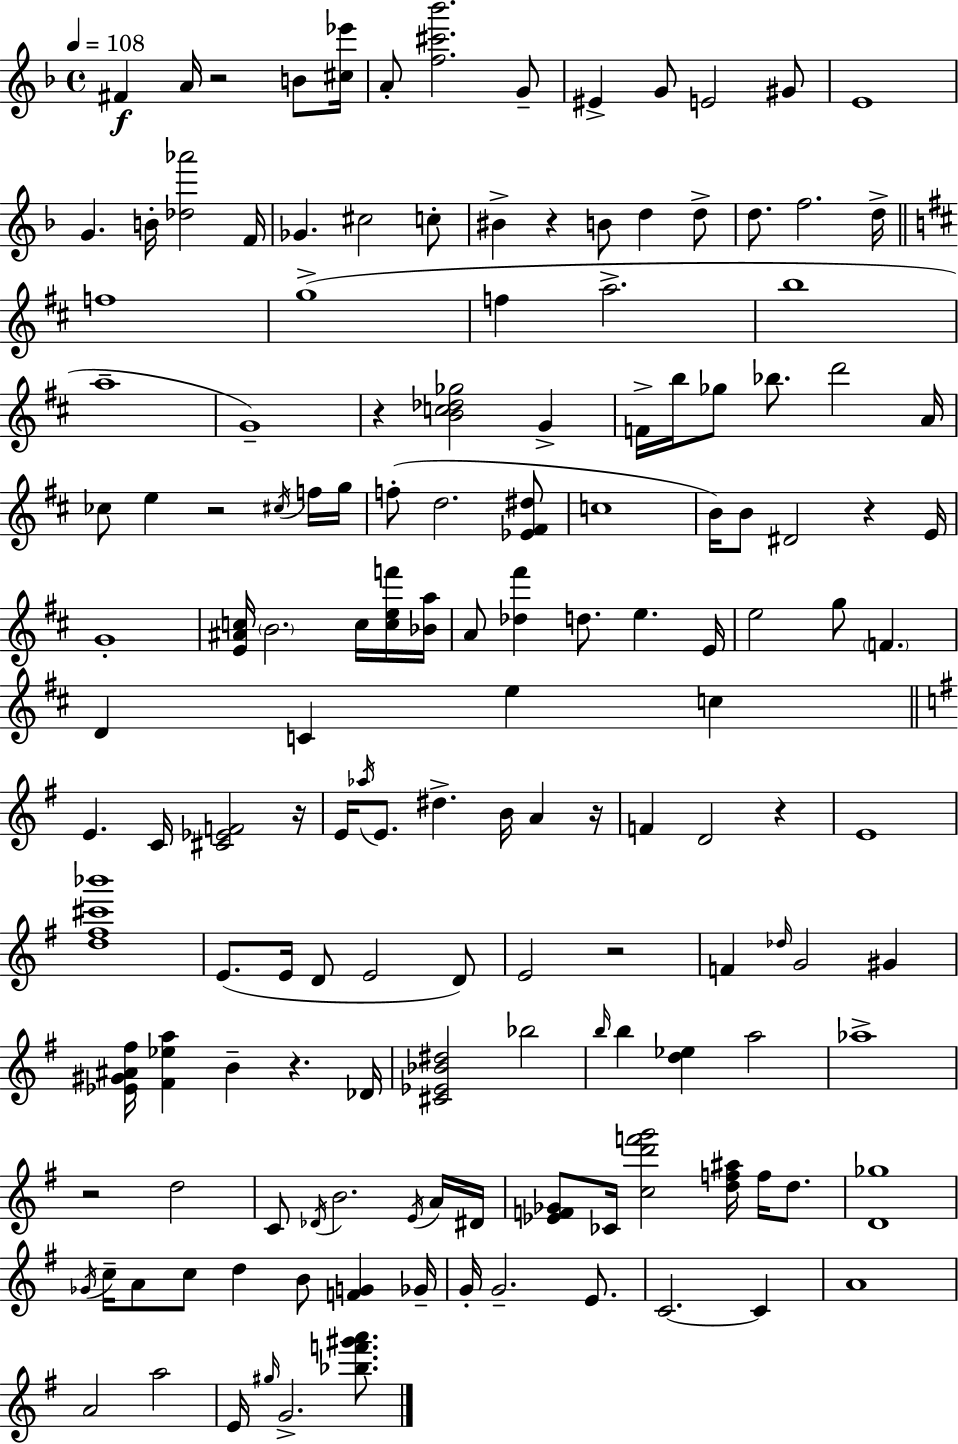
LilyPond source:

{
  \clef treble
  \time 4/4
  \defaultTimeSignature
  \key f \major
  \tempo 4 = 108
  fis'4\f a'16 r2 b'8 <cis'' ees'''>16 | a'8-. <f'' cis''' bes'''>2. g'8-- | eis'4-> g'8 e'2 gis'8 | e'1 | \break g'4. b'16-. <des'' aes'''>2 f'16 | ges'4. cis''2 c''8-. | bis'4-> r4 b'8 d''4 d''8-> | d''8. f''2. d''16-> | \break \bar "||" \break \key b \minor f''1 | g''1->( | f''4 a''2.-> | b''1 | \break a''1-- | g'1--) | r4 <b' c'' des'' ges''>2 g'4-> | f'16-> b''16 ges''8 bes''8. d'''2 a'16 | \break ces''8 e''4 r2 \acciaccatura { cis''16 } f''16 g''16 | f''8-.( d''2. <ees' fis' dis''>8 | c''1 | b'16) b'8 dis'2 r4 e'16 | \break g'1-. | <e' ais' c''>16 \parenthesize b'2. c''16 <c'' e'' f'''>16 <bes' a''>16 | a'8 <des'' fis'''>4 d''8. e''4. e'16 | e''2 g''8 \parenthesize f'4. | \break d'4 c'4 e''4 c''4 | \bar "||" \break \key g \major e'4. c'16 <cis' ees' f'>2 r16 | e'16 \acciaccatura { aes''16 } e'8. dis''4.-> b'16 a'4 r16 | f'4 d'2 r4 | e'1 | \break <d'' fis'' cis''' bes'''>1 | e'8.( e'16 d'8 e'2 d'8) | e'2 r2 | f'4 \grace { des''16 } g'2 gis'4 | \break <ees' gis' ais' fis''>16 <fis' ees'' a''>4 b'4-- r4. des'16 | <cis' ees' bes' dis''>2 bes''2 | \grace { b''16 } b''4 <d'' ees''>4 a''2 | aes''1-> | \break r2 d''2 | c'8 \acciaccatura { des'16 } b'2. \acciaccatura { e'16 } a'16 dis'16 | <ees' f' ges'>8 ces'16 <c'' d''' f''' g'''>2 <d'' f'' ais''>16 f''16 d''8. | <d' ges''>1 | \break \acciaccatura { ges'16 } c''16-- a'8 c''8 d''4 b'8 <f' g'>4 ges'16-- | g'16-. g'2.-- e'8. | c'2.~ c'4 | a'1 | \break a'2 a''2 | e'16 \grace { gis''16 } g'2.-> <bes'' f''' gis''' a'''>8. | \bar "|."
}